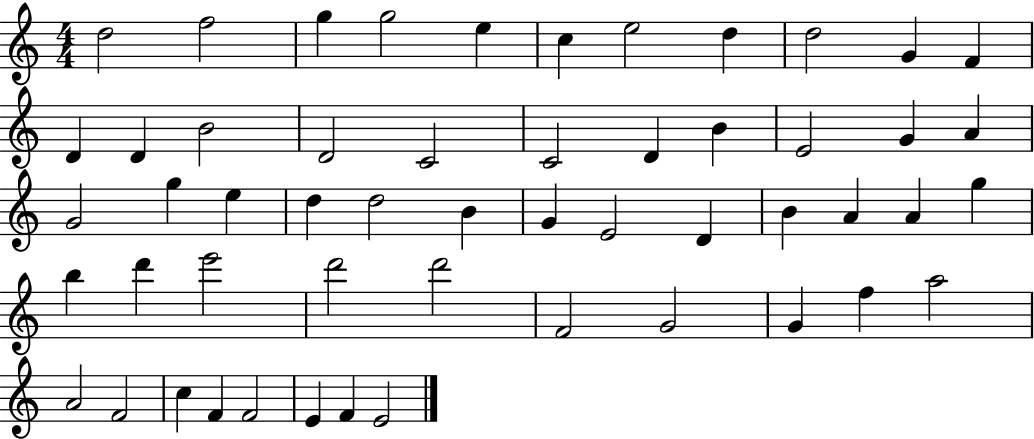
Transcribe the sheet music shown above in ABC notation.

X:1
T:
M:4/4
L:1/8
K:C
d4 f4 | g2 g4 e2 | c2 e4 d2 | d4 G2 F2 |
D2 D2 B4 | D4 C4 | C4 D2 B2 | E4 G2 A2 |
G4 g2 e2 | d2 d4 B2 | G2 E4 D2 | B2 A2 A2 g2 |
b2 d'2 e'4 | d'4 d'4 | F4 G4 | G2 f2 a4 |
A4 F4 | c2 F2 F4 | E2 F2 E4 |]